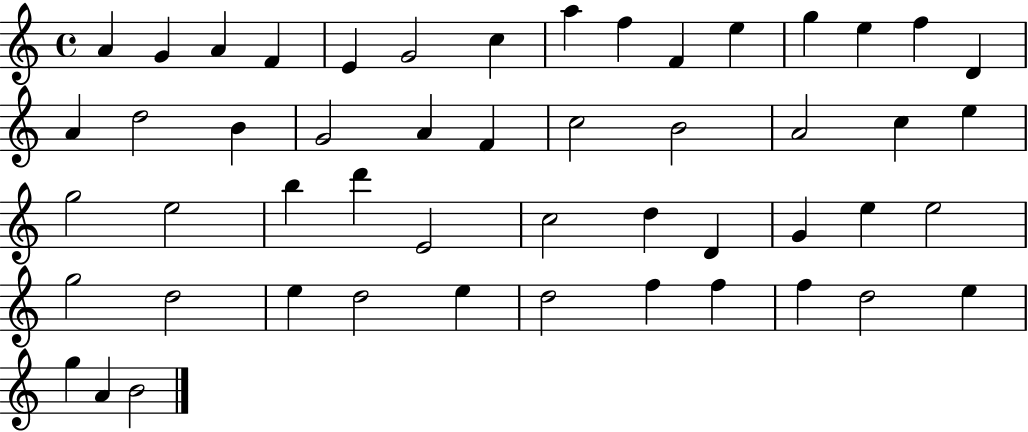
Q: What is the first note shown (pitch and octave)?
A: A4